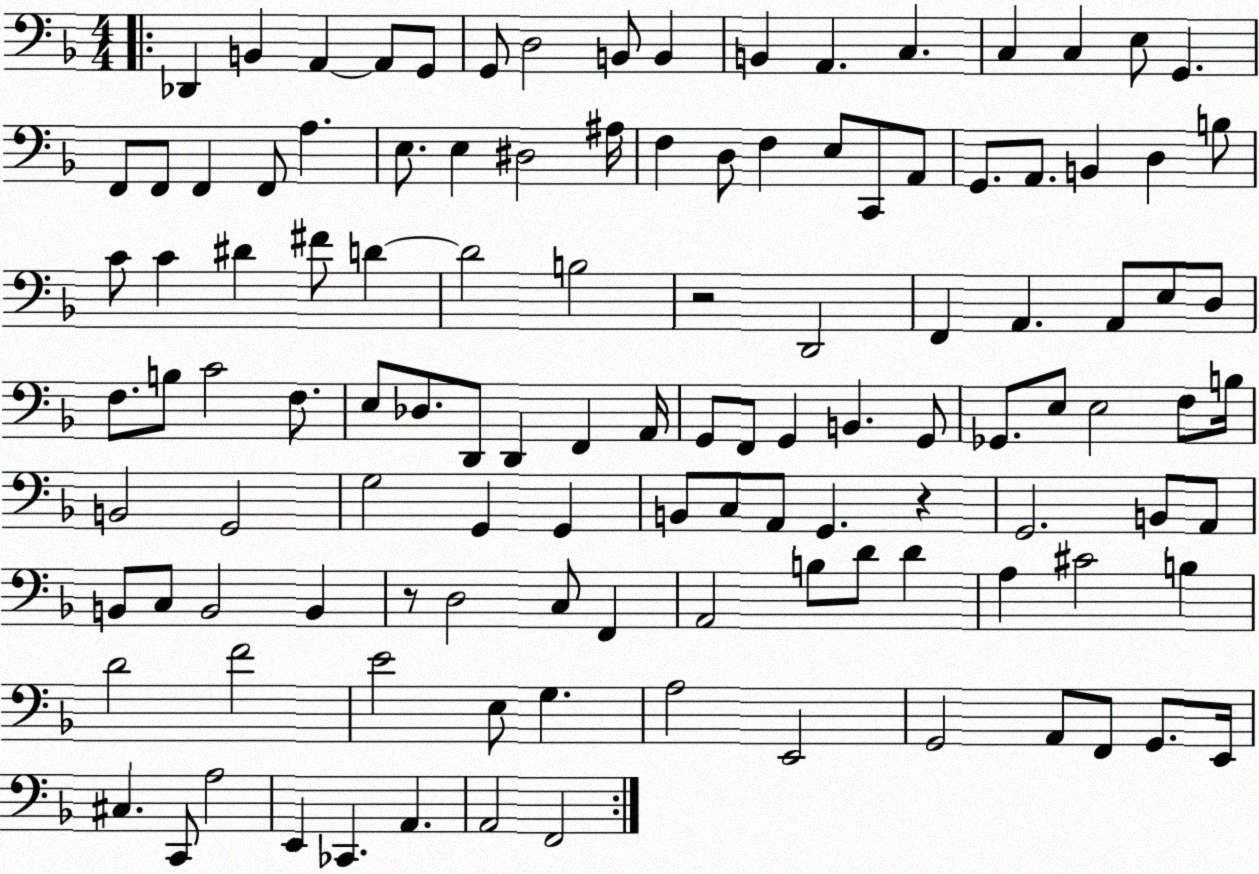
X:1
T:
M:4/4
L:1/8
K:F clef=bass
|: _D,,2 =B,,2 A,,2- A,, G,, | G,, D,4 =B,, =B,,2 | =B,,2 A,,3 C,3 | C,2 C,2 E, G,,3 |
F,, F,, F,,2 F,, A,3 | E,3/2 E,2 ^D,4 ^A,/2 | F,2 D, F,2 E, C,, A,, | G,,3/2 A,,3/2 =B,,2 D,2 =B, |
C C2 ^D2 ^F =D2- | D4 =B,4 | z4 D,,4 | F,,2 A,,3 A,, E, D, |
F,3/2 =B, C4 F,3/2 | E, _D,3/2 =D,, =D,,2 F,,2 A,,/2 | G,, F,, G,,2 =B,,3 G,, | _G,,3/2 E, E,4 F, =B,/2 |
=B,,4 G,,4 | G,4 G,,2 G,,2 | =B,, C, A,, G,,3 z2 | G,,6 =B,, A,, |
=B,, C, =B,,4 =B,,2 | z D,4 C, F,,2 | A,,4 =B, D D2 | A,2 ^C4 =B,2 |
D4 F4 | E4 E, G,3 | A,4 E,,4 | G,,4 A,, F,, G,,3/2 E,,/2 |
^C,3 =C,, A,4 | E,,2 _C,,3 A,,3 | A,,4 F,,4 :|